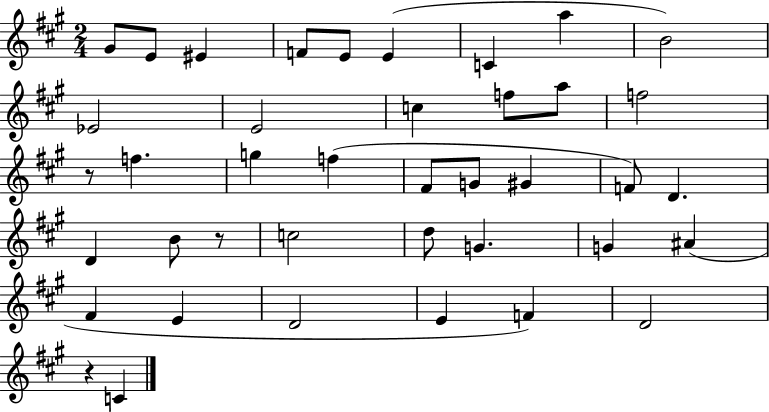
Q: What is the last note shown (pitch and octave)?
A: C4